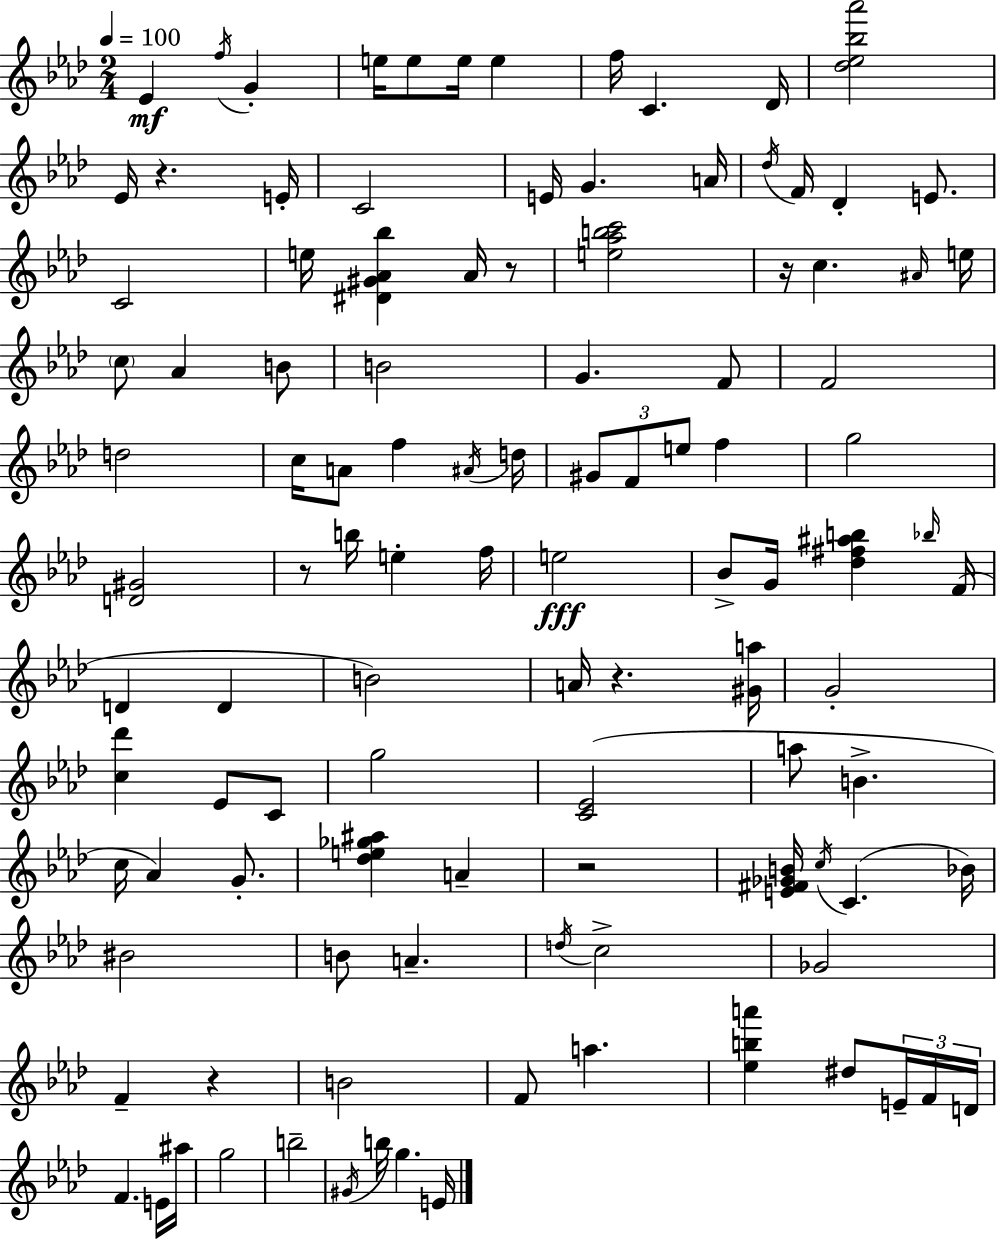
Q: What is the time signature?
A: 2/4